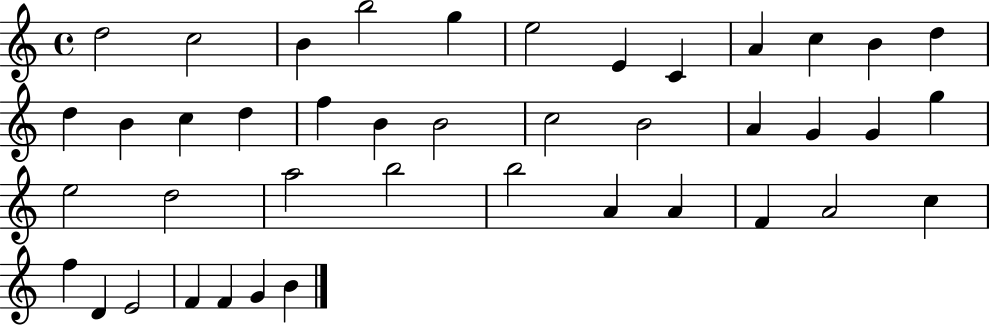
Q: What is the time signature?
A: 4/4